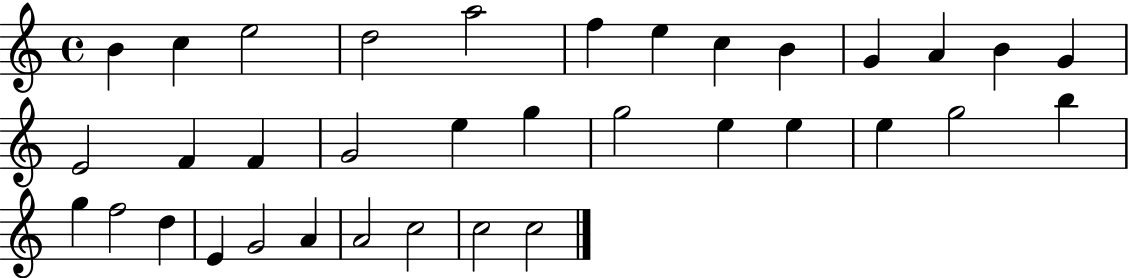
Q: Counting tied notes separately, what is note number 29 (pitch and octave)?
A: E4